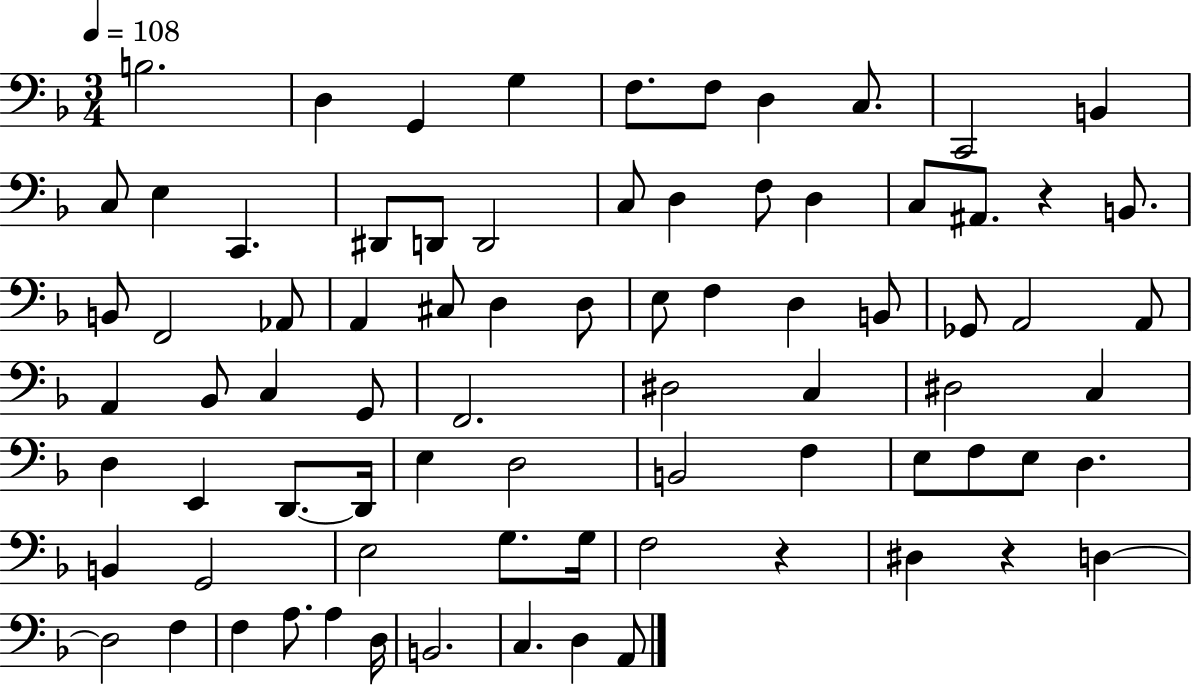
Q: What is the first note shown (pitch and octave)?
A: B3